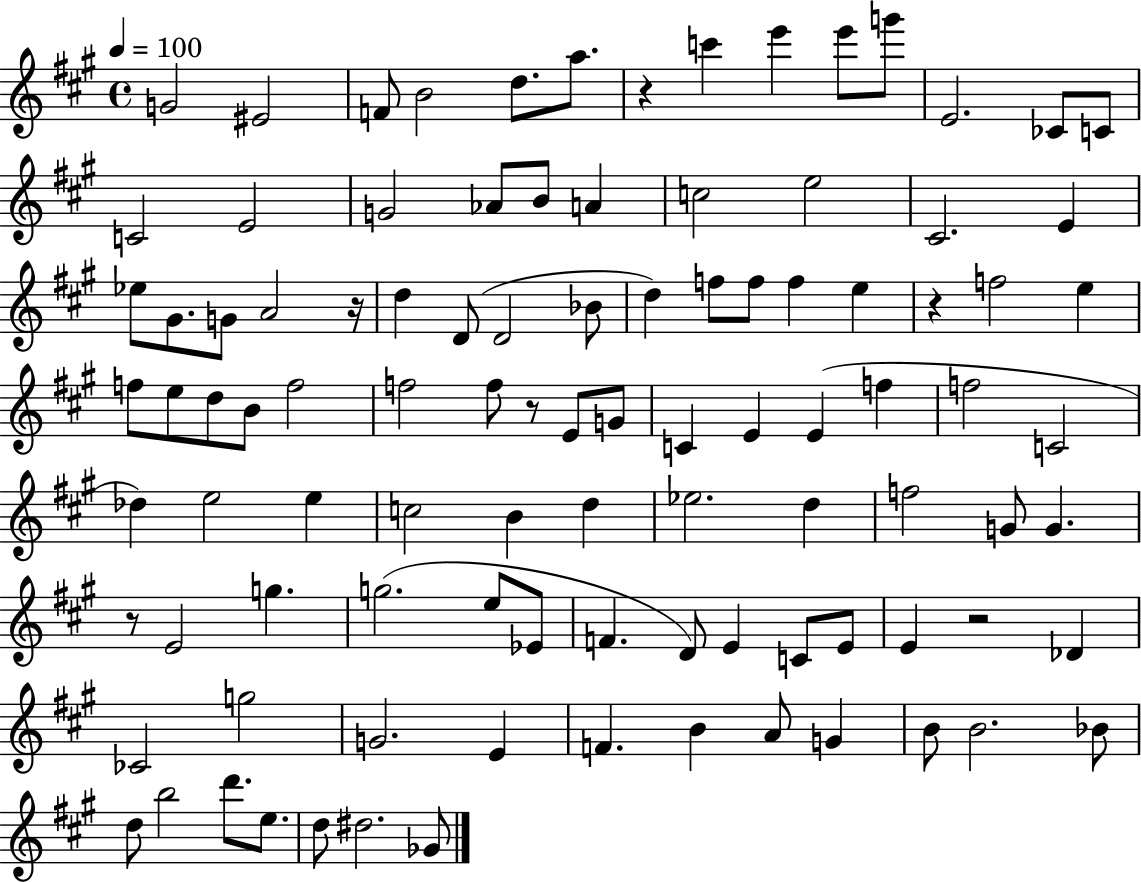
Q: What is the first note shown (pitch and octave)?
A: G4